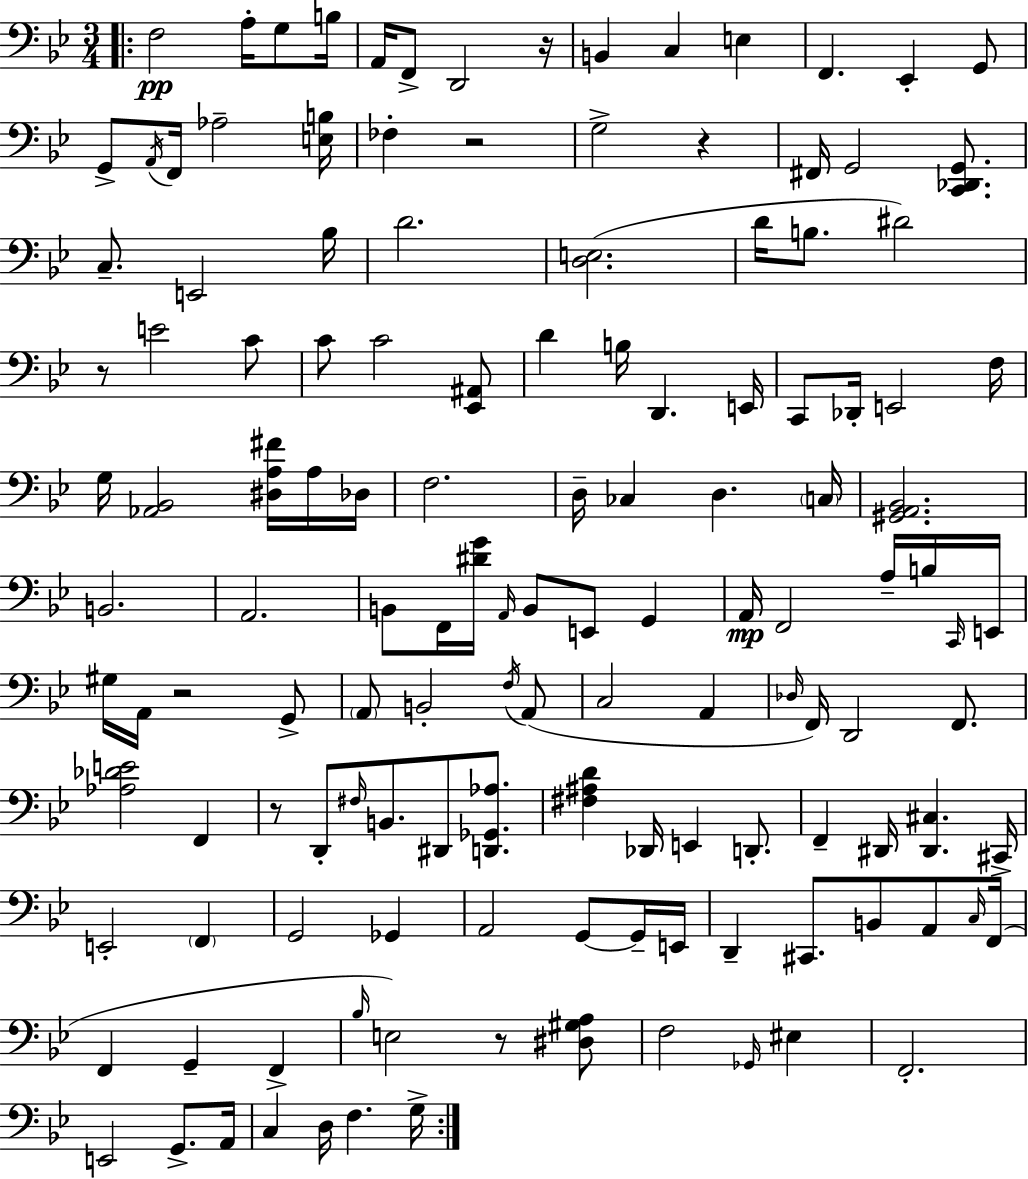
F3/h A3/s G3/e B3/s A2/s F2/e D2/h R/s B2/q C3/q E3/q F2/q. Eb2/q G2/e G2/e {A2/s} F2/s Ab3/h [E3,B3]/s Fb3/q R/h G3/h R/q F#2/s G2/h [C2,Db2,G2]/e. C3/e. E2/h Bb3/s D4/h. [D3,E3]/h. D4/s B3/e. D#4/h R/e E4/h C4/e C4/e C4/h [Eb2,A#2]/e D4/q B3/s D2/q. E2/s C2/e Db2/s E2/h F3/s G3/s [Ab2,Bb2]/h [D#3,A3,F#4]/s A3/s Db3/s F3/h. D3/s Cb3/q D3/q. C3/s [G#2,A2,Bb2]/h. B2/h. A2/h. B2/e F2/s [D#4,G4]/s {A2/s} B2/e E2/e G2/q A2/s F2/h A3/s B3/s {C2/s} E2/s G#3/s A2/s R/h G2/e A2/e B2/h {F3/s} A2/e C3/h A2/q {Db3/s} F2/s D2/h F2/e. [Ab3,Db4,E4]/h F2/q R/e D2/e {F#3/s} B2/e. D#2/e [D2,Gb2,Ab3]/e. [F#3,A#3,D4]/q Db2/s E2/q D2/e. F2/q D#2/s [D#2,C#3]/q. C#2/s E2/h F2/q G2/h Gb2/q A2/h G2/e G2/s E2/s D2/q C#2/e. B2/e A2/e {C3/s} F2/s F2/q G2/q F2/q {Bb3/s} E3/h R/e [D#3,G#3,A3]/e F3/h {Gb2/s} E#3/q F2/h. E2/h G2/e. A2/s C3/q D3/s F3/q. G3/s